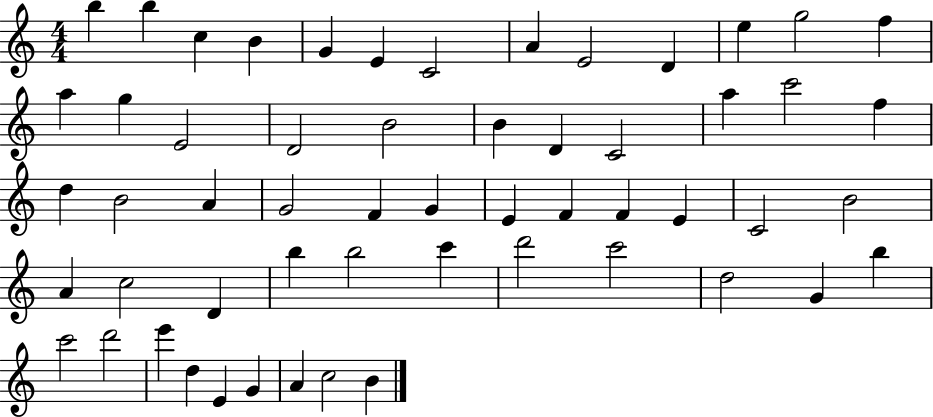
{
  \clef treble
  \numericTimeSignature
  \time 4/4
  \key c \major
  b''4 b''4 c''4 b'4 | g'4 e'4 c'2 | a'4 e'2 d'4 | e''4 g''2 f''4 | \break a''4 g''4 e'2 | d'2 b'2 | b'4 d'4 c'2 | a''4 c'''2 f''4 | \break d''4 b'2 a'4 | g'2 f'4 g'4 | e'4 f'4 f'4 e'4 | c'2 b'2 | \break a'4 c''2 d'4 | b''4 b''2 c'''4 | d'''2 c'''2 | d''2 g'4 b''4 | \break c'''2 d'''2 | e'''4 d''4 e'4 g'4 | a'4 c''2 b'4 | \bar "|."
}